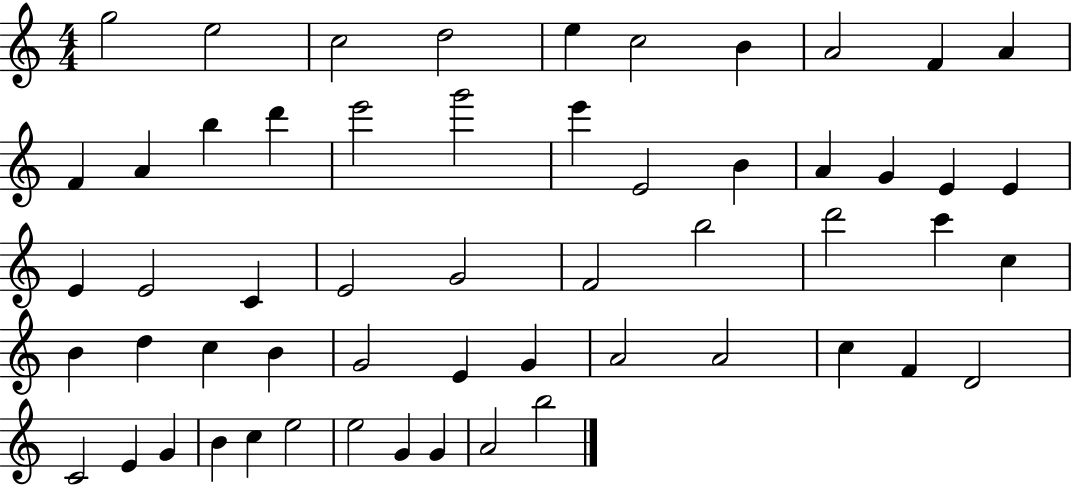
G5/h E5/h C5/h D5/h E5/q C5/h B4/q A4/h F4/q A4/q F4/q A4/q B5/q D6/q E6/h G6/h E6/q E4/h B4/q A4/q G4/q E4/q E4/q E4/q E4/h C4/q E4/h G4/h F4/h B5/h D6/h C6/q C5/q B4/q D5/q C5/q B4/q G4/h E4/q G4/q A4/h A4/h C5/q F4/q D4/h C4/h E4/q G4/q B4/q C5/q E5/h E5/h G4/q G4/q A4/h B5/h